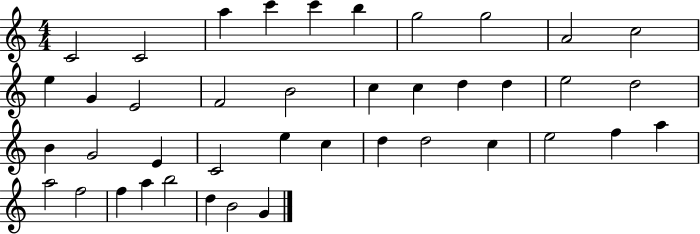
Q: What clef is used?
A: treble